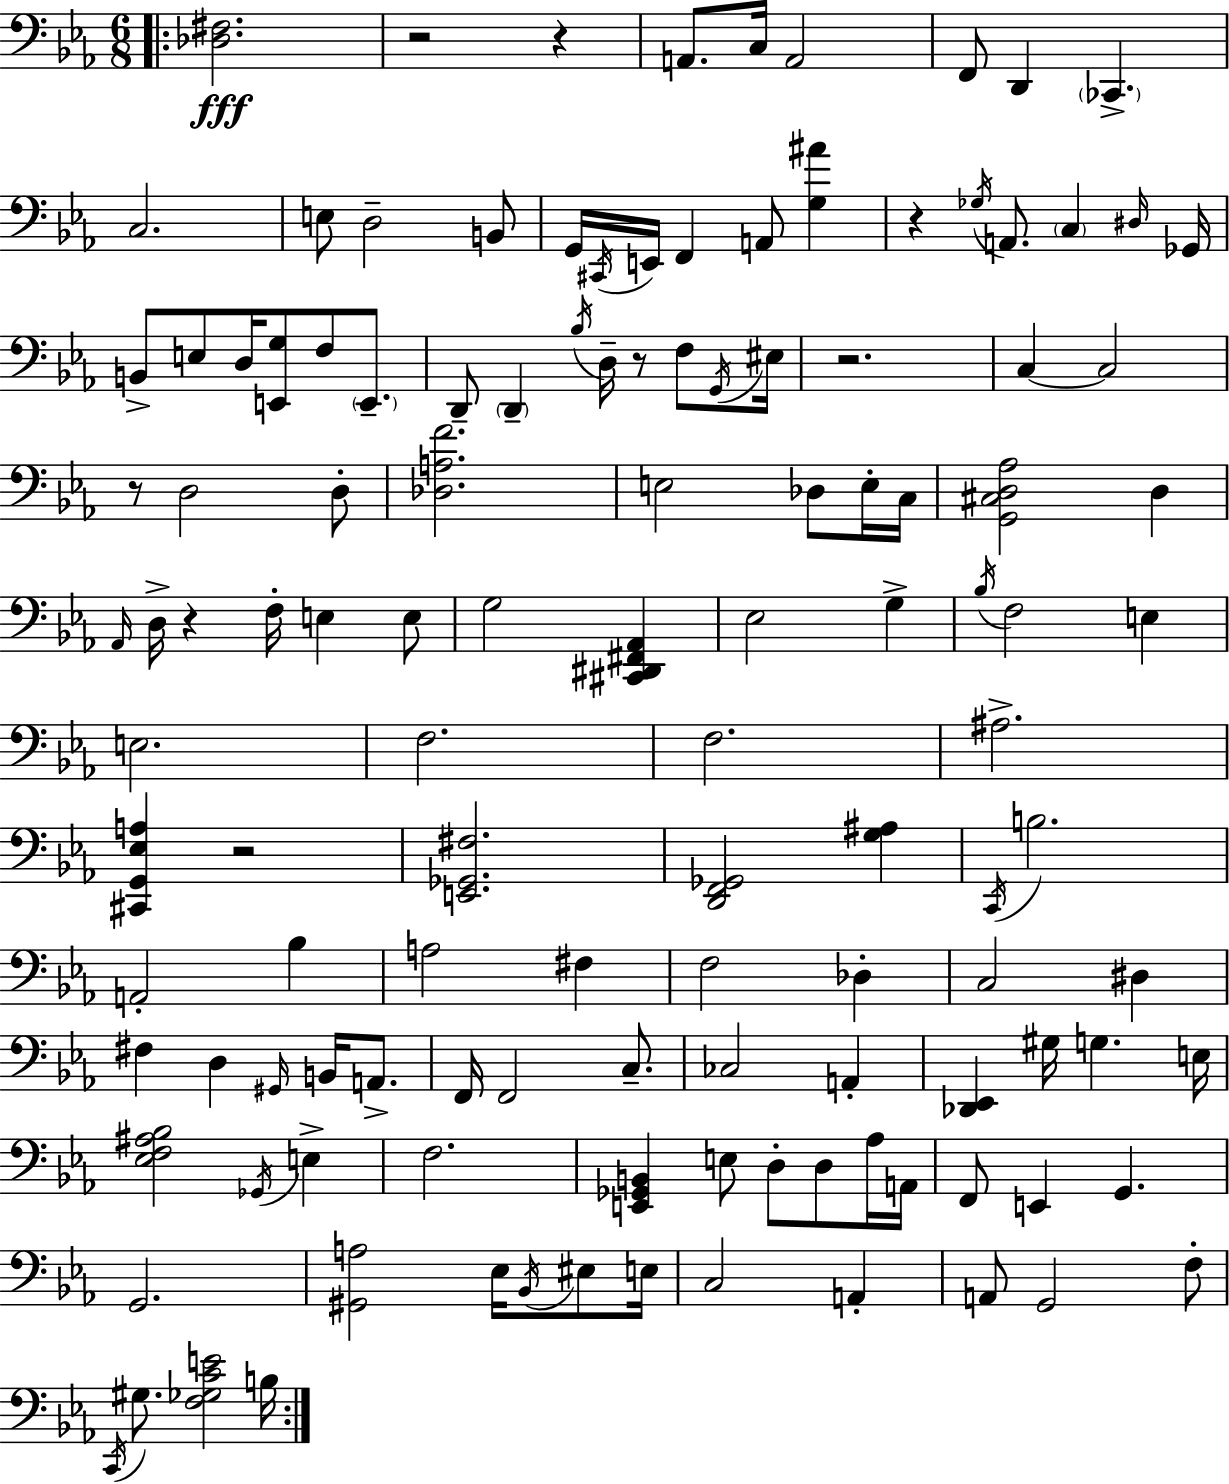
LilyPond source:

{
  \clef bass
  \numericTimeSignature
  \time 6/8
  \key ees \major
  \repeat volta 2 { \bar ".|:" <des fis>2.\fff | r2 r4 | a,8. c16 a,2 | f,8 d,4 \parenthesize ces,4.-> | \break c2. | e8 d2-- b,8 | g,16 \acciaccatura { cis,16 } e,16 f,4 a,8 <g ais'>4 | r4 \acciaccatura { ges16 } a,8. \parenthesize c4 \grace { dis16 } ges,16 | \break b,8-> e8 d16 <e, g>8 f8 \parenthesize e,8.-- | d,8-- \parenthesize d,4-- \acciaccatura { bes16 } d16-- r8 f8 \acciaccatura { g,16 } eis16 | r2. | c4~ c2 | \break r8 d2 d8-. | <des a f'>2. | e2 des8 e16-. c16 | <g, cis d aes>2 d4 | \break \grace { aes,16 } d16-> r4 f16-. e4 e8 | g2 <cis, dis, fis, aes,>4 | ees2 g4-> | \acciaccatura { bes16 } f2 e4 | \break e2. | f2. | f2. | ais2.-> | \break <cis, g, ees a>4 r2 | <e, ges, fis>2. | <d, f, ges,>2 <g ais>4 | \acciaccatura { c,16 } b2. | \break a,2-. bes4 | a2 fis4 | f2 des4-. | c2 dis4 | \break fis4 d4 \grace { gis,16 } b,16 a,8.-> | f,16 f,2 c8.-- | ces2 a,4-. | <des, ees,>4 gis16 g4. e16 | \break <ees f ais bes>2 \acciaccatura { ges,16 } e4-> | f2. | <e, ges, b,>4 e8 d8-. d8 aes16 a,16 | f,8 e,4 g,4. | \break g,2. | <gis, a>2 ees16 \acciaccatura { bes,16 } eis8 e16 | c2 a,4-. | a,8 g,2 f8-. | \break \acciaccatura { c,16 } gis8. <f ges c' e'>2 b16 | }
}